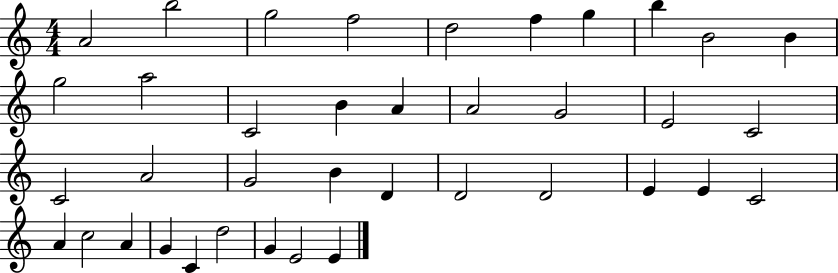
A4/h B5/h G5/h F5/h D5/h F5/q G5/q B5/q B4/h B4/q G5/h A5/h C4/h B4/q A4/q A4/h G4/h E4/h C4/h C4/h A4/h G4/h B4/q D4/q D4/h D4/h E4/q E4/q C4/h A4/q C5/h A4/q G4/q C4/q D5/h G4/q E4/h E4/q